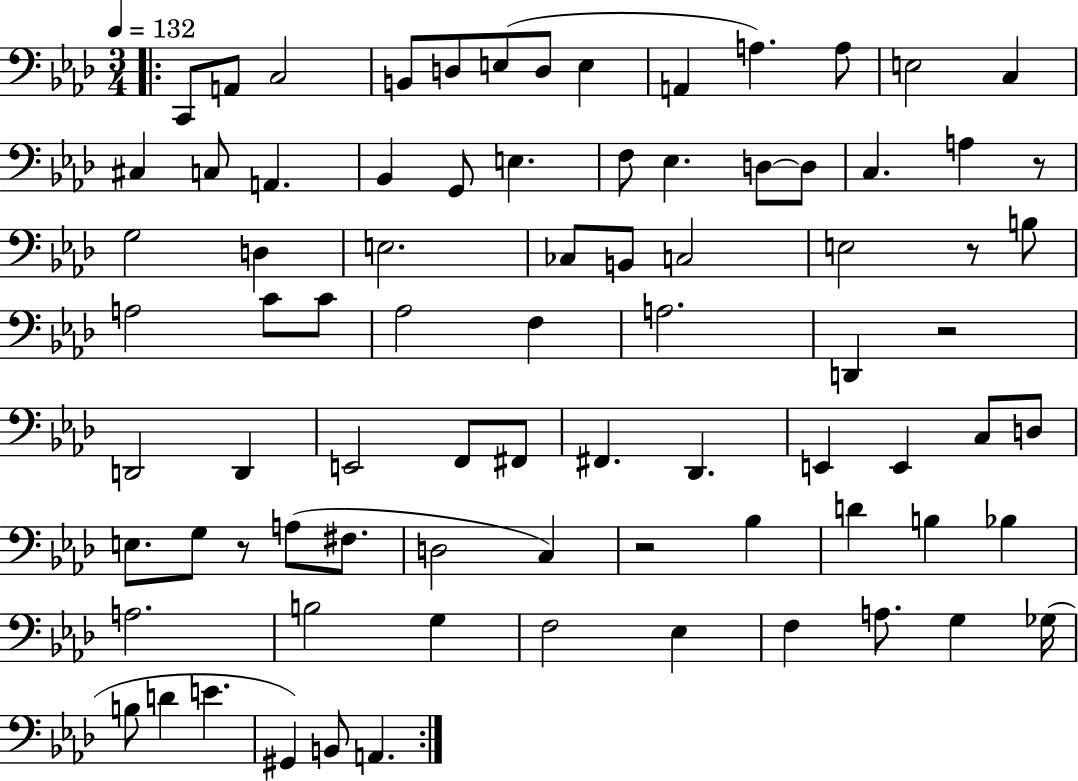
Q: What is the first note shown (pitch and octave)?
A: C2